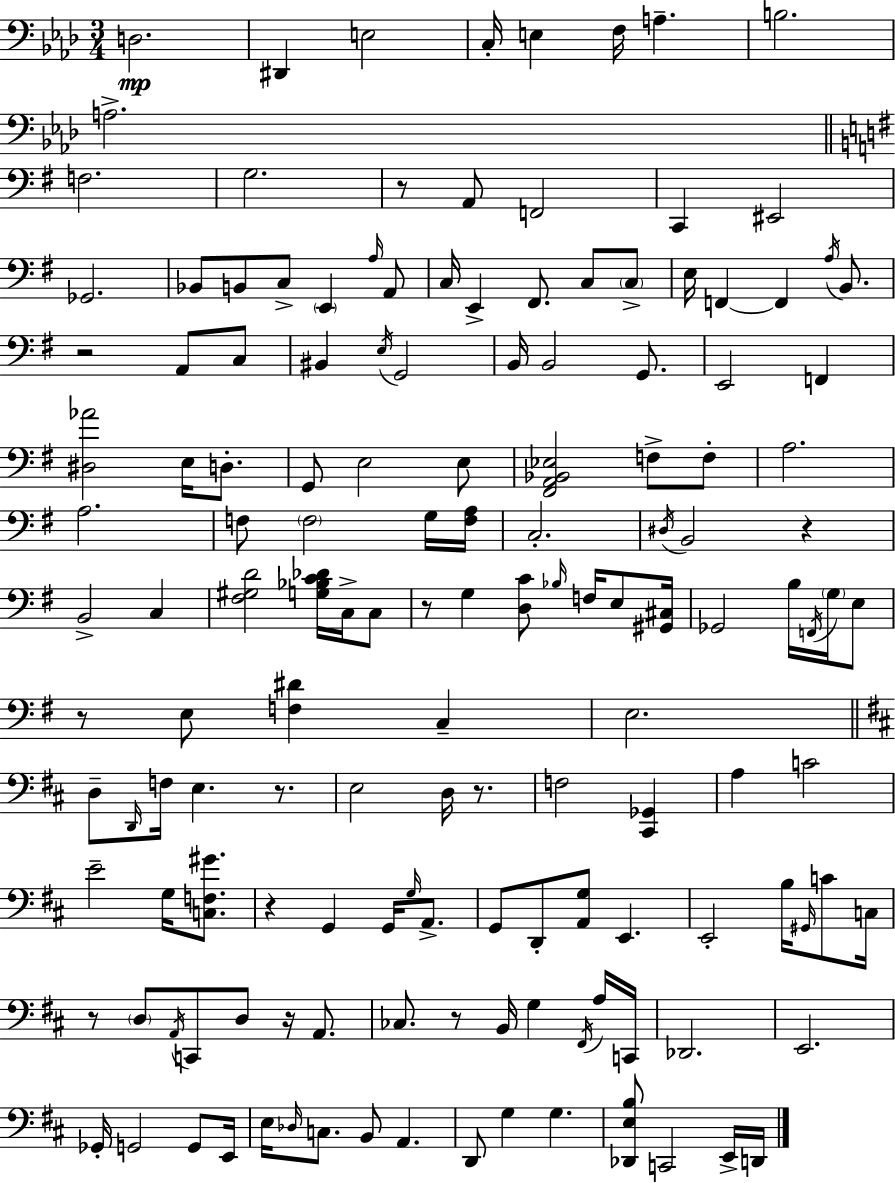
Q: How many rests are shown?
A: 11